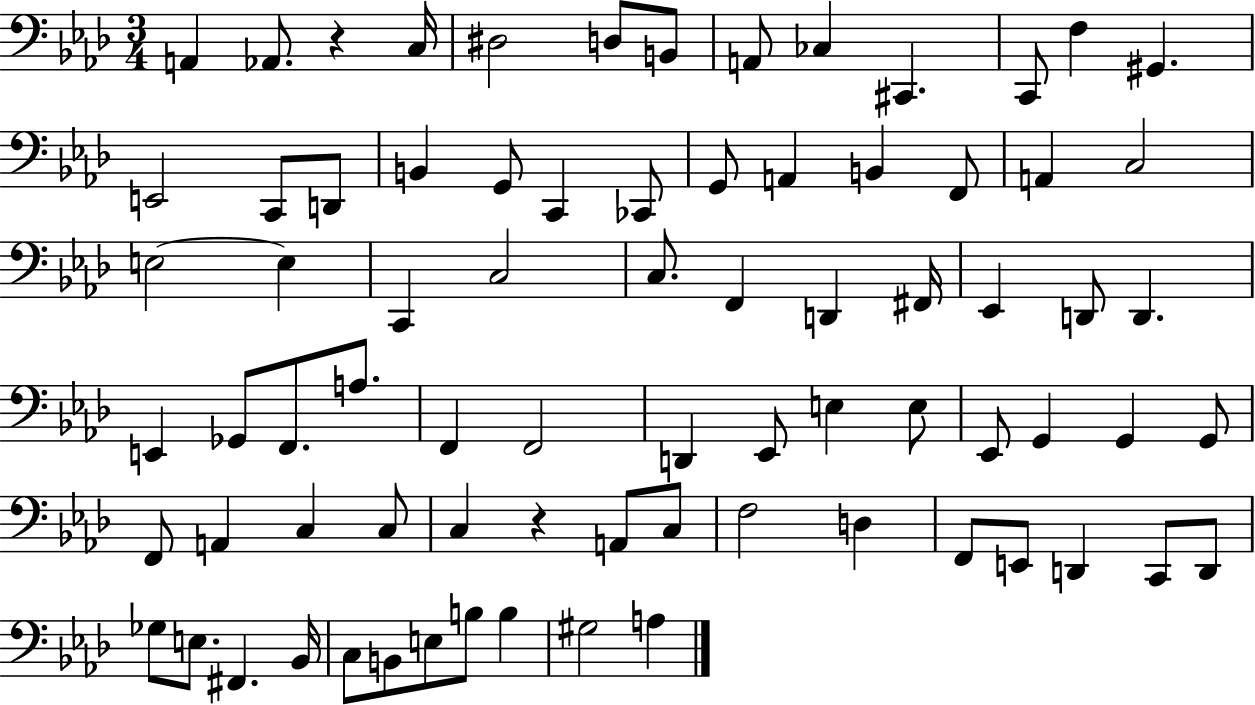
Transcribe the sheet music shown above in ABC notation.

X:1
T:
M:3/4
L:1/8
K:Ab clef=bass
=A,,2 _A,,3/2 z2 C,/2 | ^D,4 =D, =B,, | =A,, _C,2 ^C,,3 | C,, F,2 ^G,,3 |
=E,,4 C,, =D,, | =B,,2 G,, C,,2 _C,, | G,, =A,,2 =B,,2 F,, | =A,,2 C,4 |
=E,4- =E,2 | C,,2 C,4 | C,3/2 F,,2 =D,,2 ^F,,/2 | E,,2 =D,, =D,,3 |
=E,,2 _G,, F,,3/2 =A,3/2 | F,,2 F,,4 | =D,,2 E,, =E,2 =E, | E,, G,,2 G,,2 G,, |
F,, =A,,2 C,2 C, | C,2 z2 =A,, C, | F,4 =D,2 | F,, =E,, =D,,2 C,, =D,, |
_G, =E,3/2 ^F,,3 B,,/2 | C, =B,, =E, =B, =B,2 | ^G,4 =A,2 |]